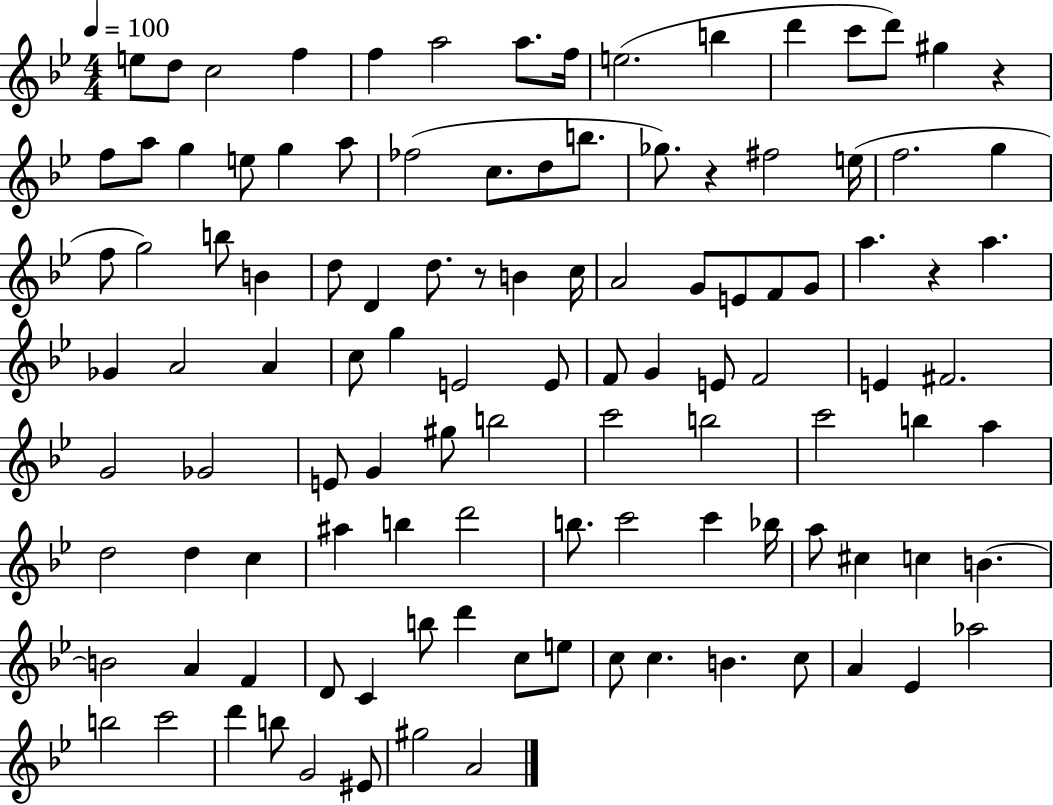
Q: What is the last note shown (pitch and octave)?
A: A4